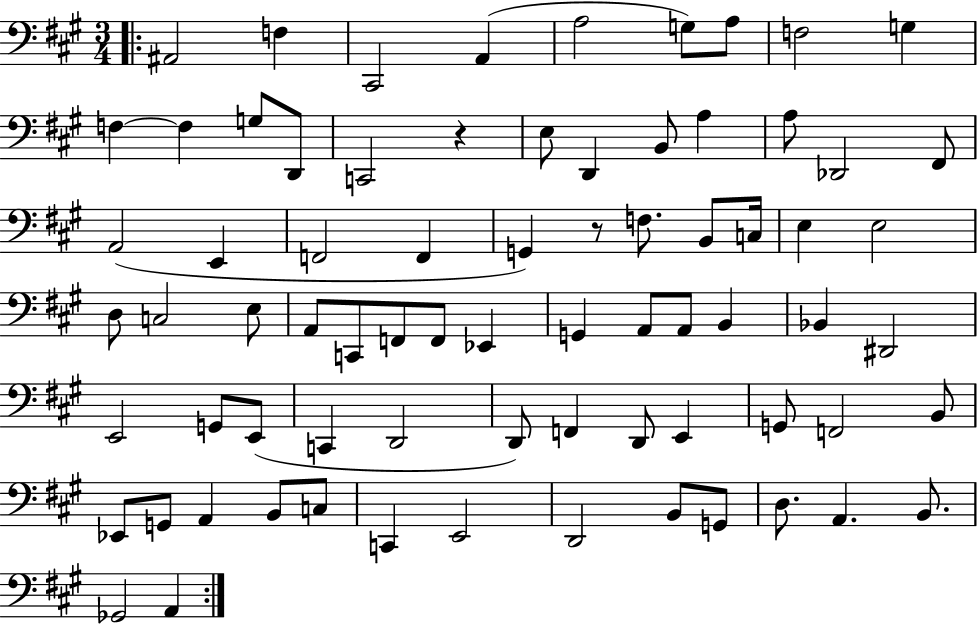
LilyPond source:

{
  \clef bass
  \numericTimeSignature
  \time 3/4
  \key a \major
  \repeat volta 2 { \bar ".|:" ais,2 f4 | cis,2 a,4( | a2 g8) a8 | f2 g4 | \break f4~ f4 g8 d,8 | c,2 r4 | e8 d,4 b,8 a4 | a8 des,2 fis,8 | \break a,2( e,4 | f,2 f,4 | g,4) r8 f8. b,8 c16 | e4 e2 | \break d8 c2 e8 | a,8 c,8 f,8 f,8 ees,4 | g,4 a,8 a,8 b,4 | bes,4 dis,2 | \break e,2 g,8 e,8( | c,4 d,2 | d,8) f,4 d,8 e,4 | g,8 f,2 b,8 | \break ees,8 g,8 a,4 b,8 c8 | c,4 e,2 | d,2 b,8 g,8 | d8. a,4. b,8. | \break ges,2 a,4 | }
}